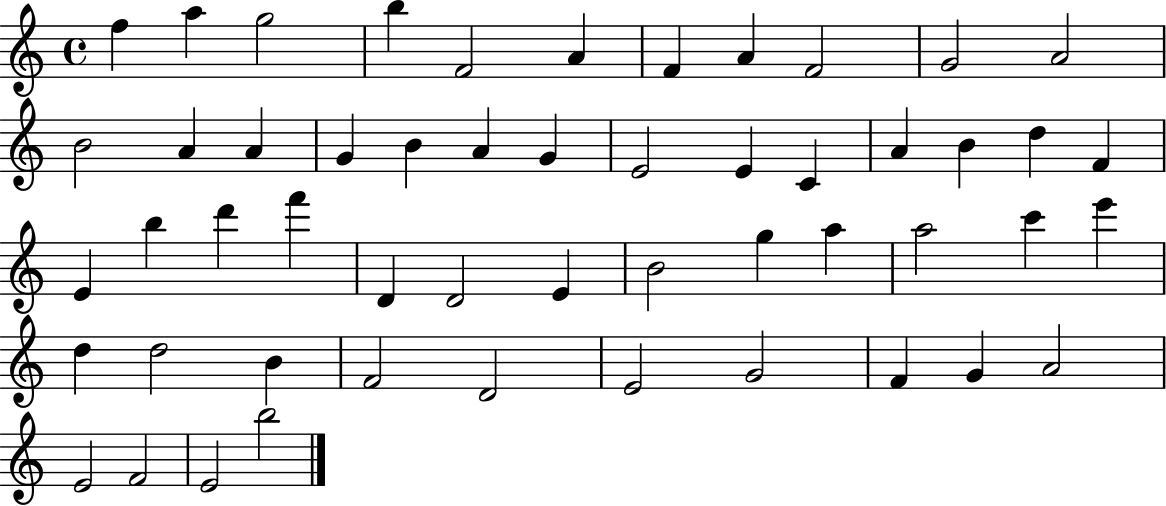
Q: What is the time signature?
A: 4/4